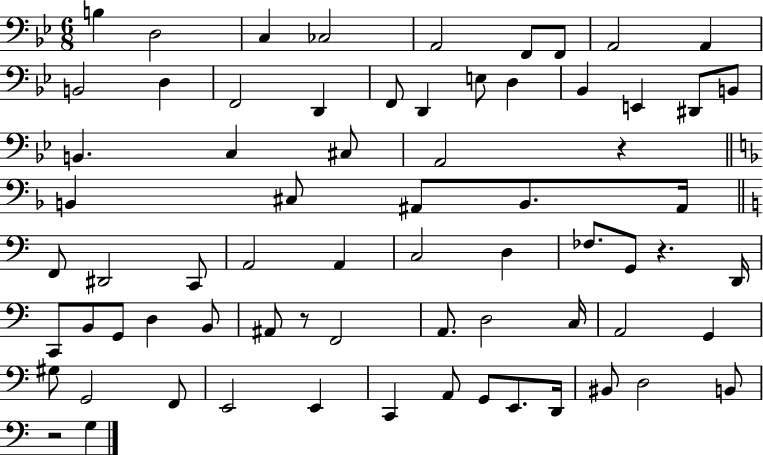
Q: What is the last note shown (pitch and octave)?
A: G3